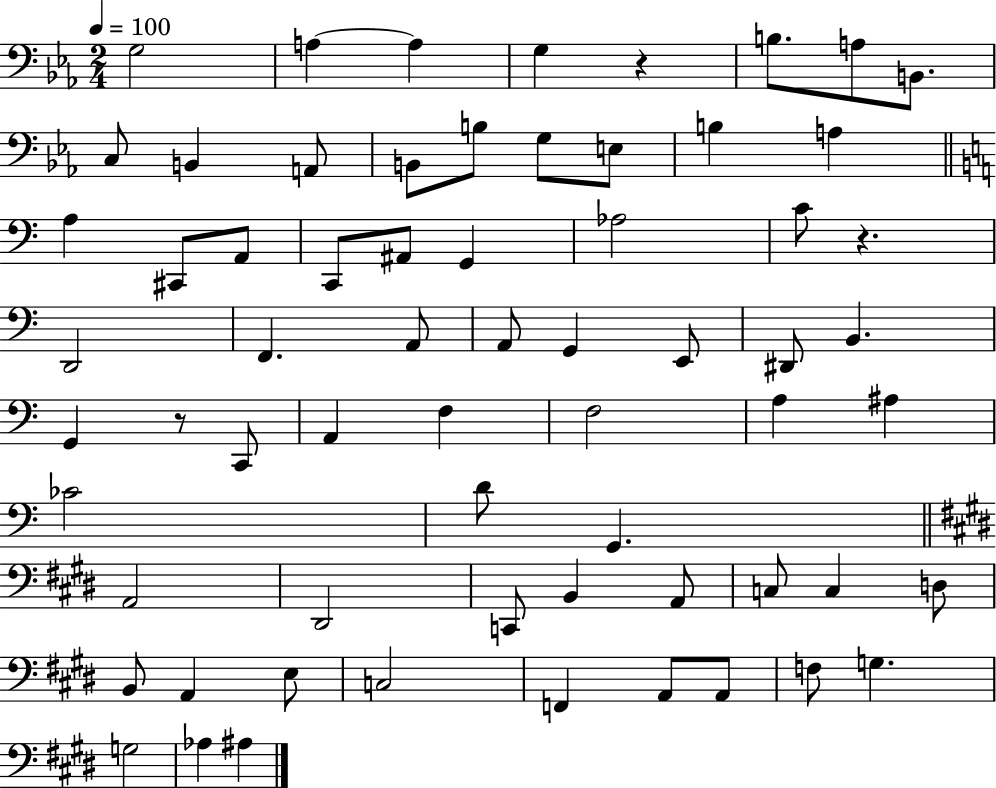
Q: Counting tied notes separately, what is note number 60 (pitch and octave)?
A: G3